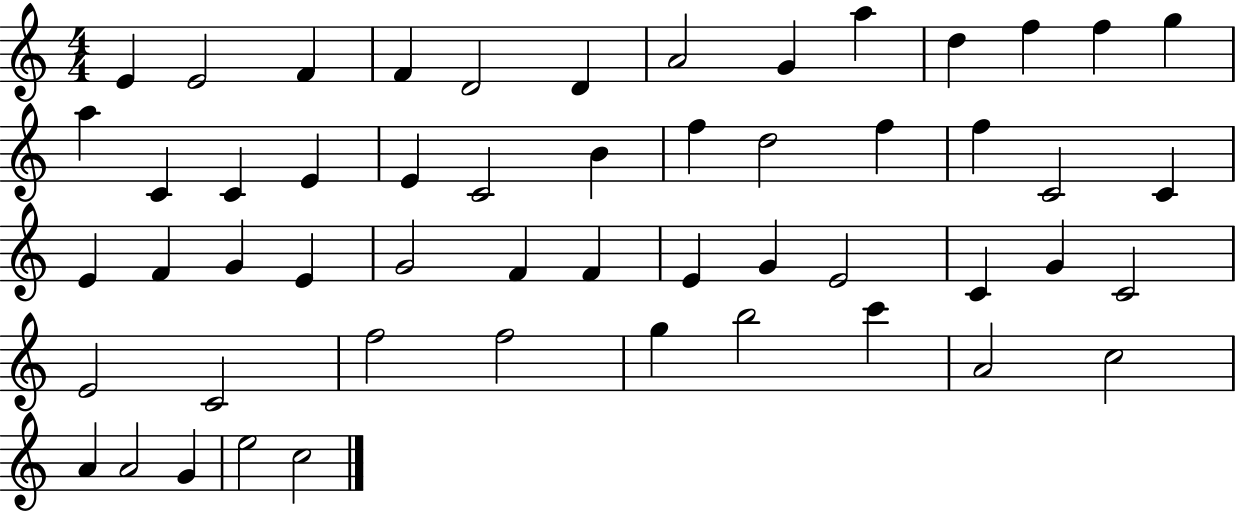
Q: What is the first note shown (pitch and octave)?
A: E4